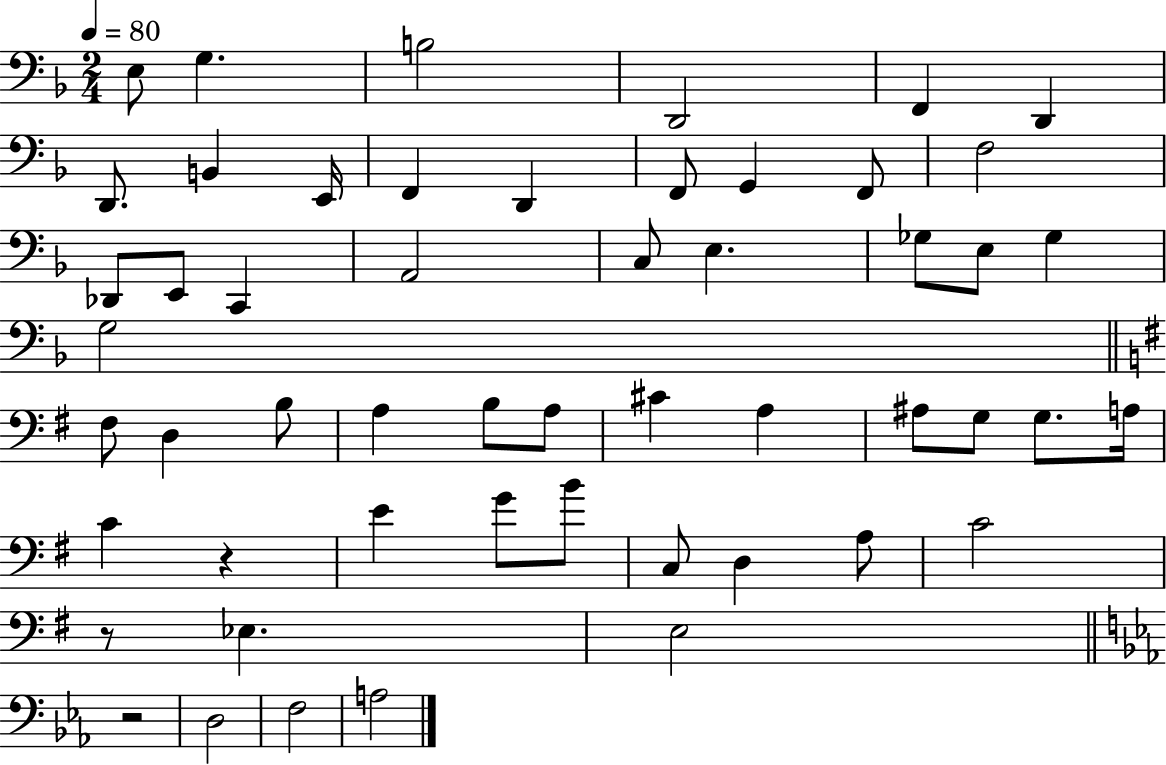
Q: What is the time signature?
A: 2/4